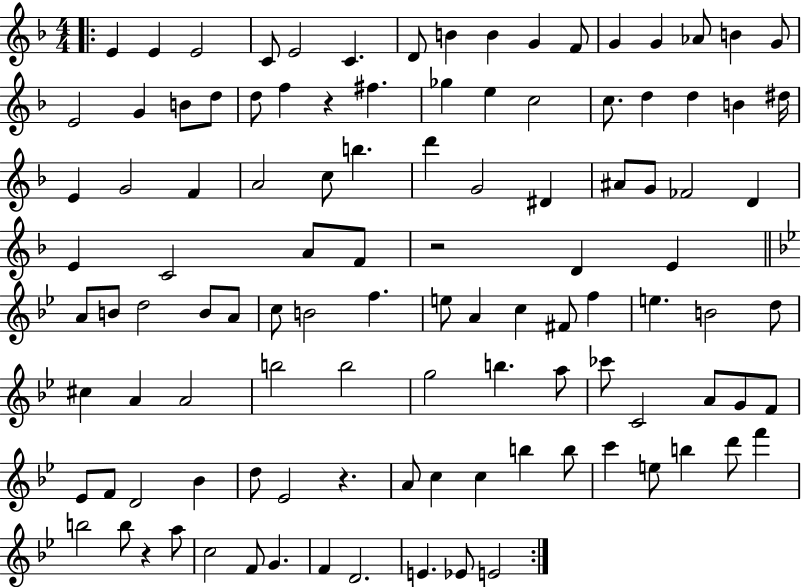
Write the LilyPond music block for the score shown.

{
  \clef treble
  \numericTimeSignature
  \time 4/4
  \key f \major
  \repeat volta 2 { \bar ".|:" e'4 e'4 e'2 | c'8 e'2 c'4. | d'8 b'4 b'4 g'4 f'8 | g'4 g'4 aes'8 b'4 g'8 | \break e'2 g'4 b'8 d''8 | d''8 f''4 r4 fis''4. | ges''4 e''4 c''2 | c''8. d''4 d''4 b'4 dis''16 | \break e'4 g'2 f'4 | a'2 c''8 b''4. | d'''4 g'2 dis'4 | ais'8 g'8 fes'2 d'4 | \break e'4 c'2 a'8 f'8 | r2 d'4 e'4 | \bar "||" \break \key g \minor a'8 b'8 d''2 b'8 a'8 | c''8 b'2 f''4. | e''8 a'4 c''4 fis'8 f''4 | e''4. b'2 d''8 | \break cis''4 a'4 a'2 | b''2 b''2 | g''2 b''4. a''8 | ces'''8 c'2 a'8 g'8 f'8 | \break ees'8 f'8 d'2 bes'4 | d''8 ees'2 r4. | a'8 c''4 c''4 b''4 b''8 | c'''4 e''8 b''4 d'''8 f'''4 | \break b''2 b''8 r4 a''8 | c''2 f'8 g'4. | f'4 d'2. | e'4. ees'8 e'2 | \break }
}